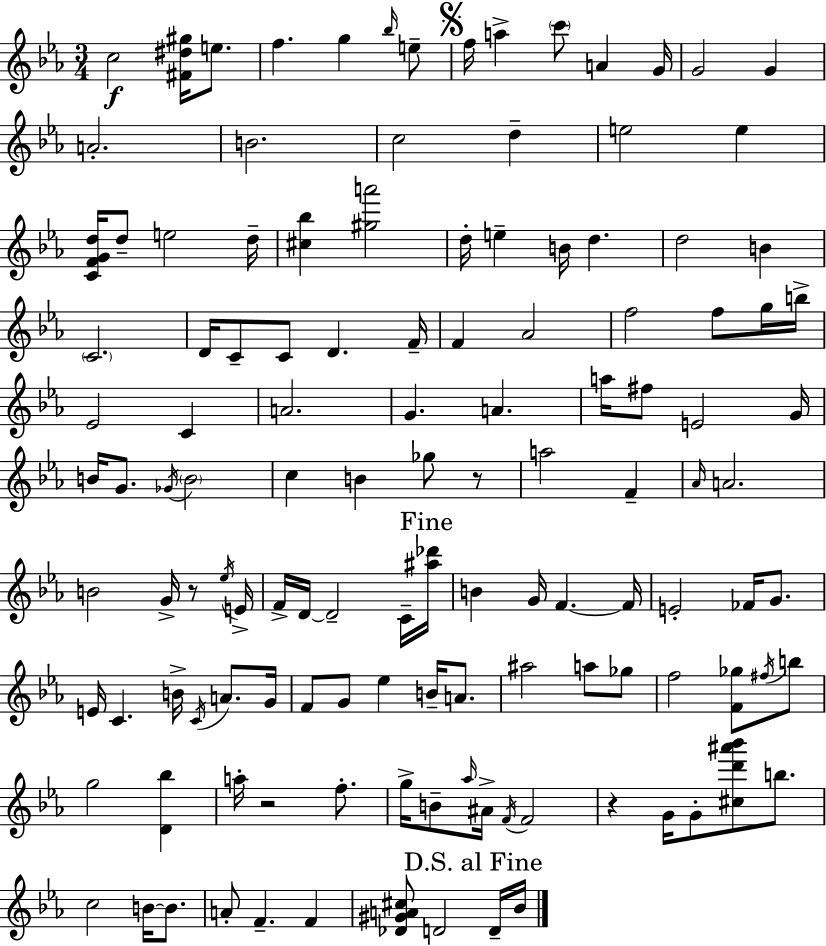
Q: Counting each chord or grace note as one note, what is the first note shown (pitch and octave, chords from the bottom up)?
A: C5